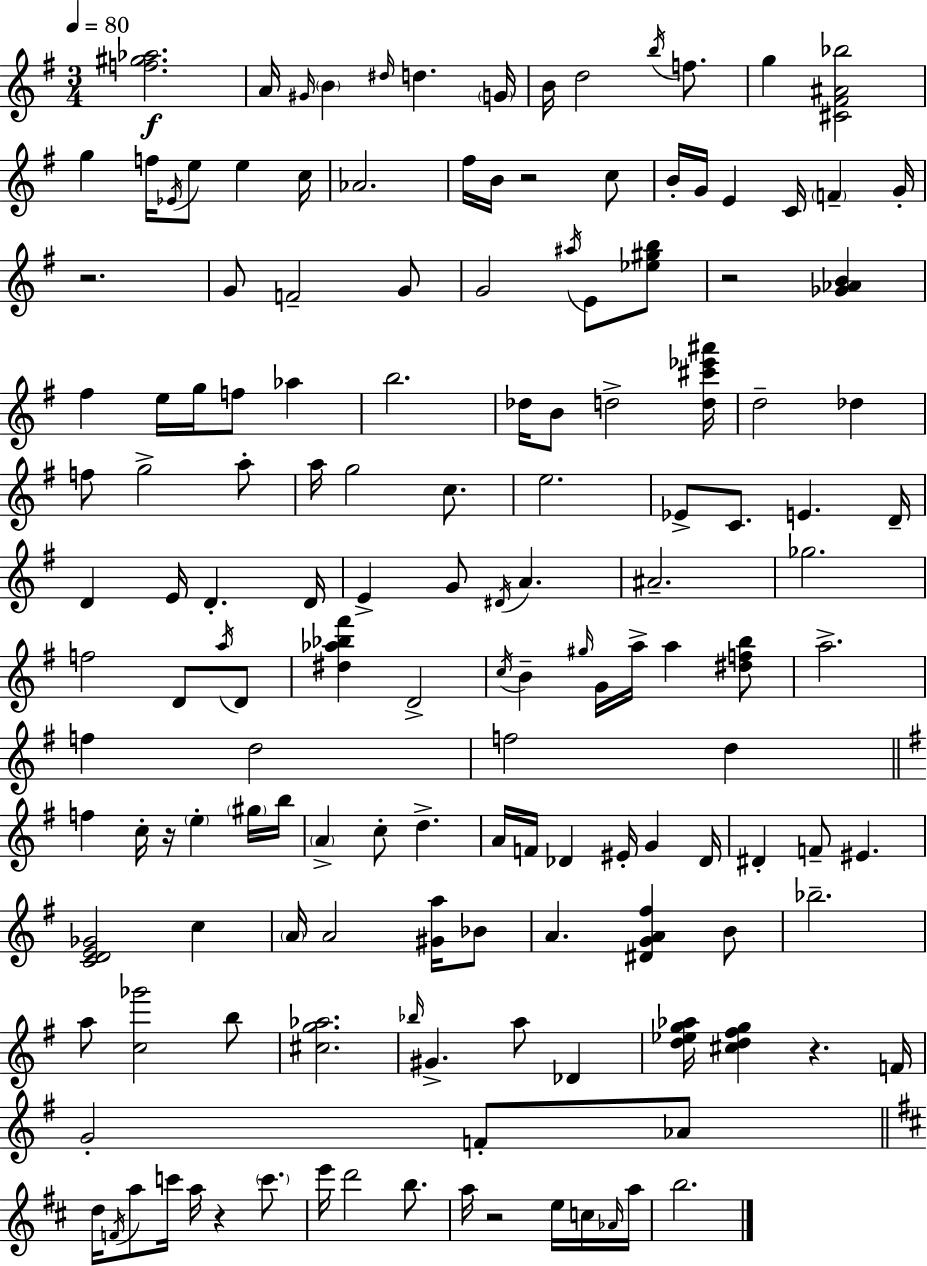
{
  \clef treble
  \numericTimeSignature
  \time 3/4
  \key g \major
  \tempo 4 = 80
  <f'' gis'' aes''>2.\f | a'16 \grace { gis'16 } \parenthesize b'4 \grace { dis''16 } d''4. \parenthesize g'16 | b'16 d''2 \acciaccatura { b''16 } f''8. | g''4 <cis' fis' ais' bes''>2 | \break g''4 f''16 \acciaccatura { ees'16 } e''8 e''4 c''16 | aes'2. | fis''16 b'16 r2 c''8 | b'16-. g'16 e'4 c'16 \parenthesize f'4-- g'16-. | \break r2. | g'8 f'2-- g'8 | g'2 \acciaccatura { ais''16 } e'8 <ees'' gis'' b''>8 | r2 <ges' aes' b'>4 | \break fis''4 e''16 g''16 f''8 aes''4 | b''2. | des''16 b'8 d''2-> <d'' cis''' ees''' ais'''>16 | d''2-- des''4 | \break f''8 g''2-> a''8-. | a''16 g''2 c''8. | e''2. | ees'8-> c'8. e'4. d'16-- | \break d'4 e'16 d'4.-. d'16 | e'4-> g'8 \acciaccatura { dis'16 } a'4. | ais'2.-- | ges''2. | \break f''2 d'8 \acciaccatura { a''16 } d'8 | <dis'' aes'' bes'' fis'''>4 d'2-> | \acciaccatura { c''16 } b'4-- \grace { gis''16 } g'16 a''16-> a''4 <dis'' f'' b''>8 | a''2.-> | \break f''4 d''2 | f''2 d''4 | \bar "||" \break \key e \minor f''4 c''16-. r16 \parenthesize e''4-. \parenthesize gis''16 b''16 | \parenthesize a'4-> c''8-. d''4.-> | a'16 f'16 des'4 eis'16-. g'4 des'16 | dis'4-. f'8-- eis'4. | \break <c' d' e' ges'>2 c''4 | \parenthesize a'16 a'2 <gis' a''>16 bes'8 | a'4. <dis' g' a' fis''>4 b'8 | bes''2.-- | \break a''8 <c'' ges'''>2 b''8 | <cis'' g'' aes''>2. | \grace { bes''16 } gis'4.-> a''8 des'4 | <d'' ees'' g'' aes''>16 <cis'' d'' fis'' g''>4 r4. f'16 | \break g'2-. f'8-. aes'8 | \bar "||" \break \key b \minor d''16 \acciaccatura { f'16 } a''8 c'''16 a''16 r4 \parenthesize c'''8. | e'''16 d'''2 b''8. | a''16 r2 e''16 c''16 \grace { aes'16 } a''16 | b''2. | \break \bar "|."
}